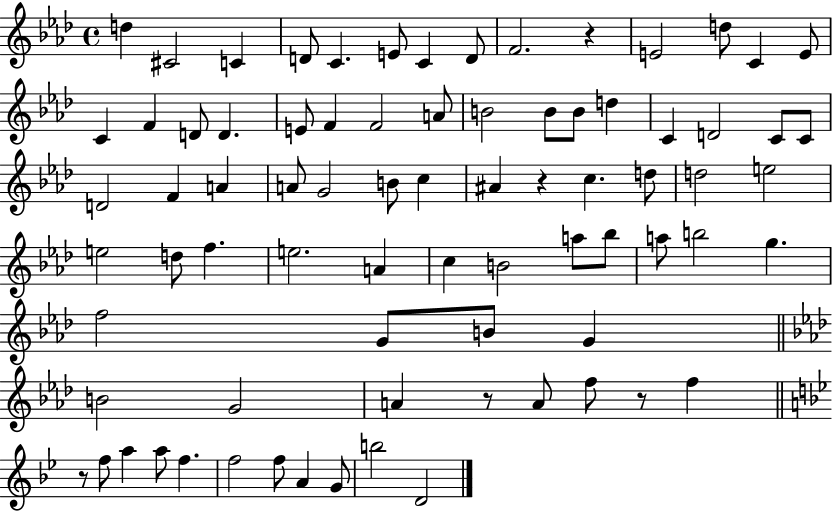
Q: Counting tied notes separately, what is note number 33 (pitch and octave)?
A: A4